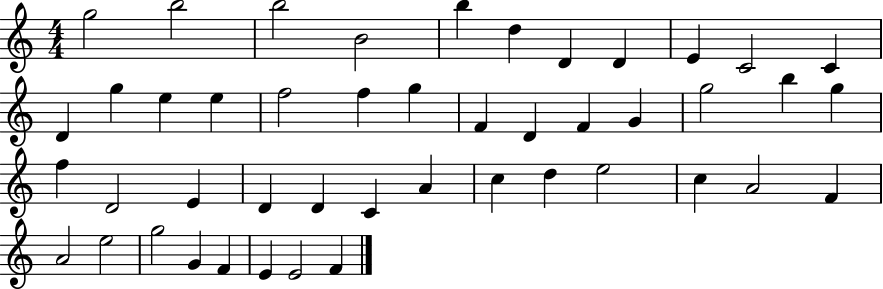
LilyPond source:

{
  \clef treble
  \numericTimeSignature
  \time 4/4
  \key c \major
  g''2 b''2 | b''2 b'2 | b''4 d''4 d'4 d'4 | e'4 c'2 c'4 | \break d'4 g''4 e''4 e''4 | f''2 f''4 g''4 | f'4 d'4 f'4 g'4 | g''2 b''4 g''4 | \break f''4 d'2 e'4 | d'4 d'4 c'4 a'4 | c''4 d''4 e''2 | c''4 a'2 f'4 | \break a'2 e''2 | g''2 g'4 f'4 | e'4 e'2 f'4 | \bar "|."
}